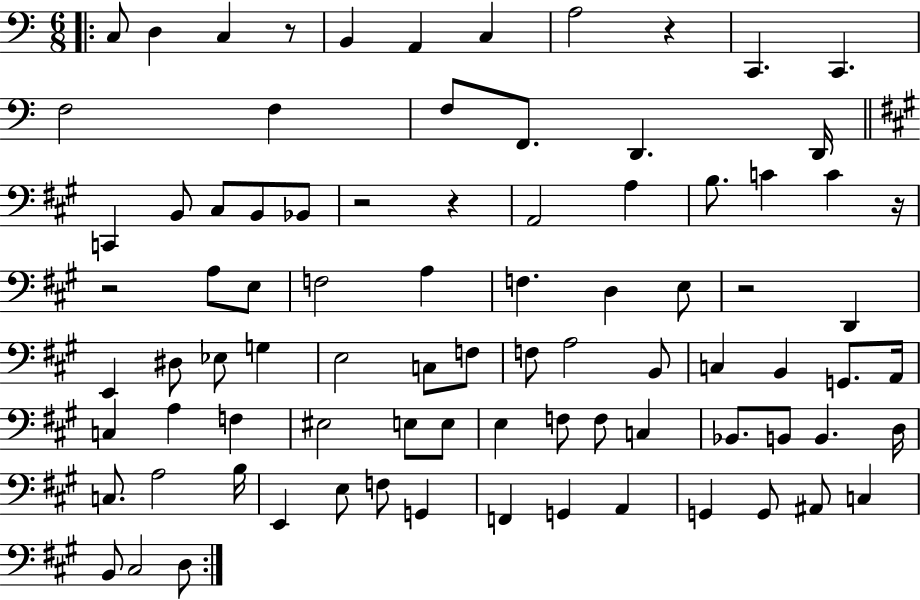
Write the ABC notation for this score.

X:1
T:
M:6/8
L:1/8
K:C clef=bass
|: C, D,2 C,2 z | B,,2 A,,2 C,2 | A,4 z2 | C,,3 C,,3 |
F,4 F,2 | F, F,,3/2 D,,3 D,,/2 ||
K:A clef=bass
=C,,2 B,, ^C, B,, _B,, | z4 z2 | A,,4 A,2 | B,3/2 =C2 =C2 z/2 |
z4 A, E, | =F,4 A,2 | =F,3 D,2 E, | z4 D,,2 |
E,,2 ^D, _E, =G,2 | E,4 =C, =F, | =F, A,4 B,, | =C,2 B,,2 =G,,3/2 A,,/2 |
=C,2 A,2 =F,2 | ^E,4 =E, =E, | E,2 =F, =F, =C,2 | _B,,3/2 =B,, =B,,3 D,/2 |
=C,3/2 A,4 B,/2 | E,,2 E, =F, =G,,2 | =F,,2 =G,,2 A,,2 | =G,,2 =G,, ^A,, =C,2 |
B,, C,4 D, :|